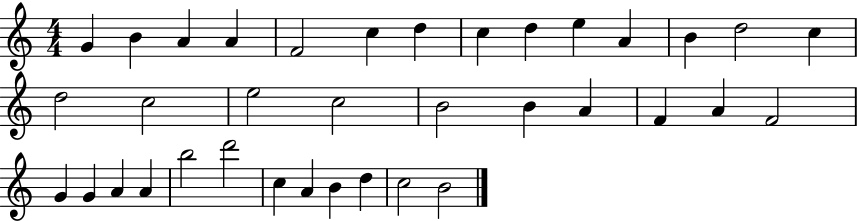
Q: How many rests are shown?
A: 0